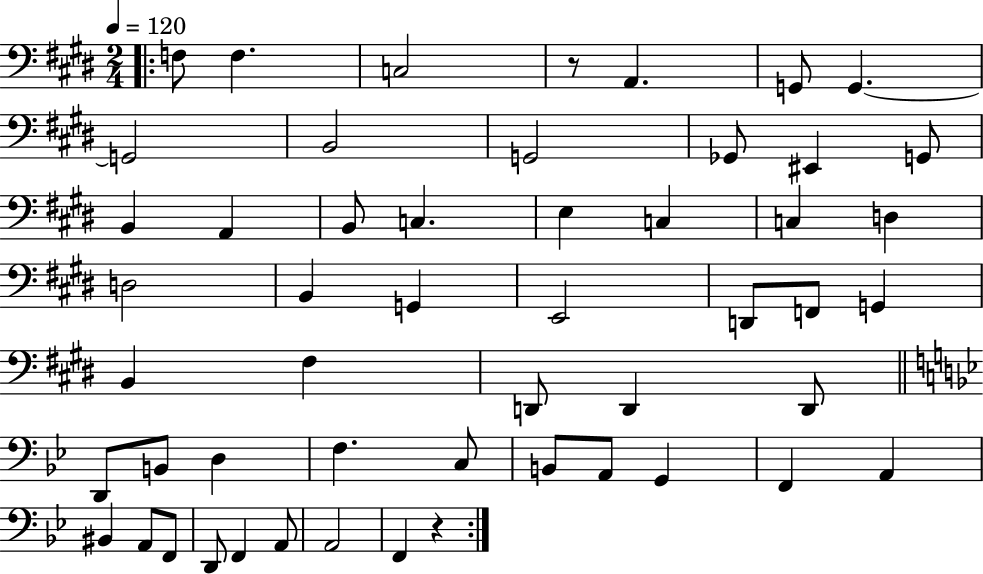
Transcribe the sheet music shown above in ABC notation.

X:1
T:
M:2/4
L:1/8
Q:1/4=120
K:E clef=bass
|: =F, =F,3 | =C,4 | z A,,3 | =G,, =G,,3- |
=G,,4 | B,,4 | =G,,4 | _G,, ^E,,2 =G,, |
B,,2 A,,2 | B,, =C,3 | E,2 =C,2 | =C,2 =D,2 |
=D,4 | B,,2 =G,,2 | E,,4 | =D,, =F,, =G,,2 |
B,,2 F,2 | =D,, =D,,2 =D,, ||
K:Bb clef=bass
D,, =B,, D,2 | F,3 C, | =B,, A,, G,,2 | F,,2 A,,2 |
^B,,2 A,, F,, | D,, F,,2 A,, | A,,4 | F,,2 z2 :|